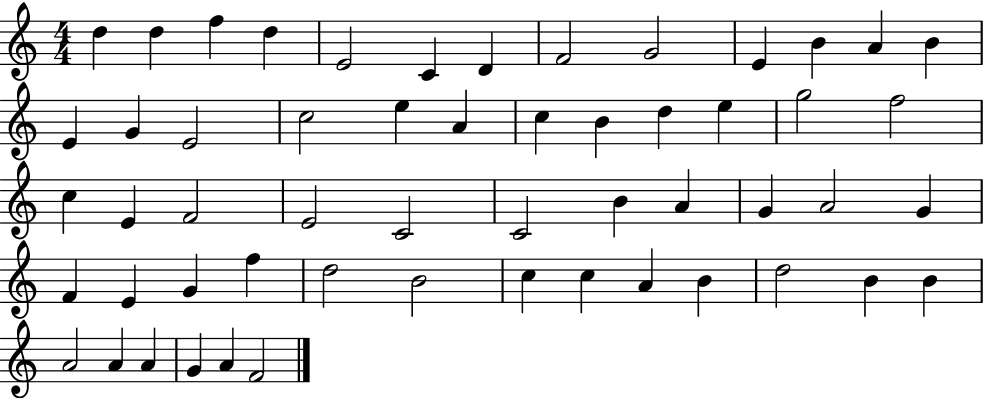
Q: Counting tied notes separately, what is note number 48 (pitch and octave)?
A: B4